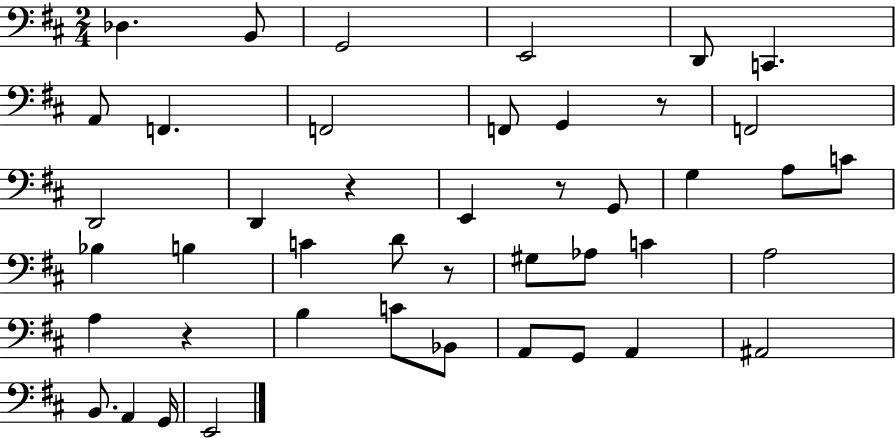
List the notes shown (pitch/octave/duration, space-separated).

Db3/q. B2/e G2/h E2/h D2/e C2/q. A2/e F2/q. F2/h F2/e G2/q R/e F2/h D2/h D2/q R/q E2/q R/e G2/e G3/q A3/e C4/e Bb3/q B3/q C4/q D4/e R/e G#3/e Ab3/e C4/q A3/h A3/q R/q B3/q C4/e Bb2/e A2/e G2/e A2/q A#2/h B2/e. A2/q G2/s E2/h